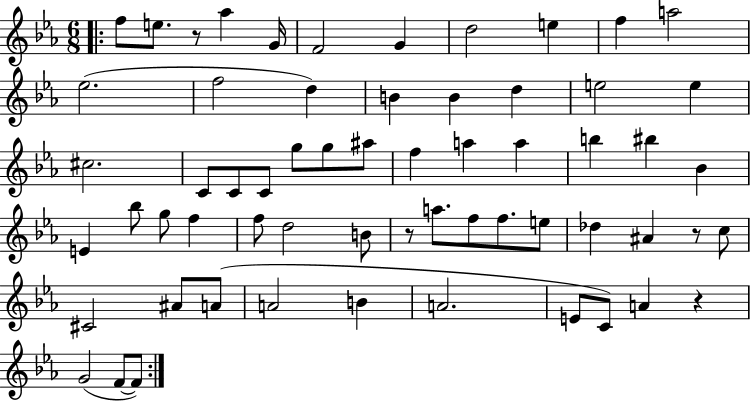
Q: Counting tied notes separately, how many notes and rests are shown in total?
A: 61